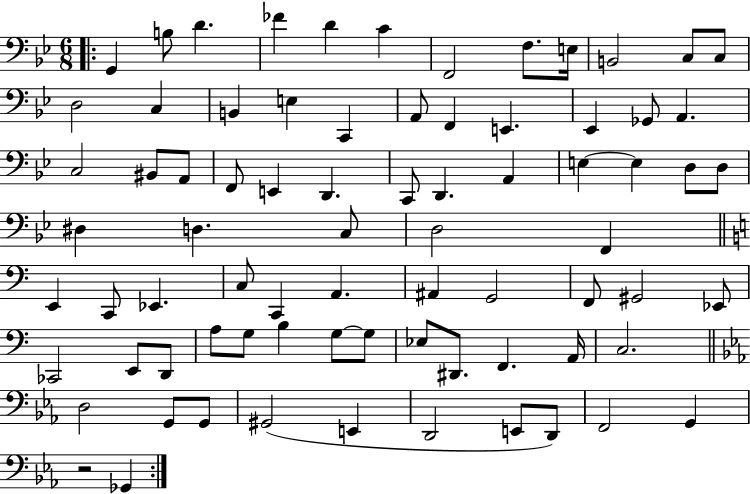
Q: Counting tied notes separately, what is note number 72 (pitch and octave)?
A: E2